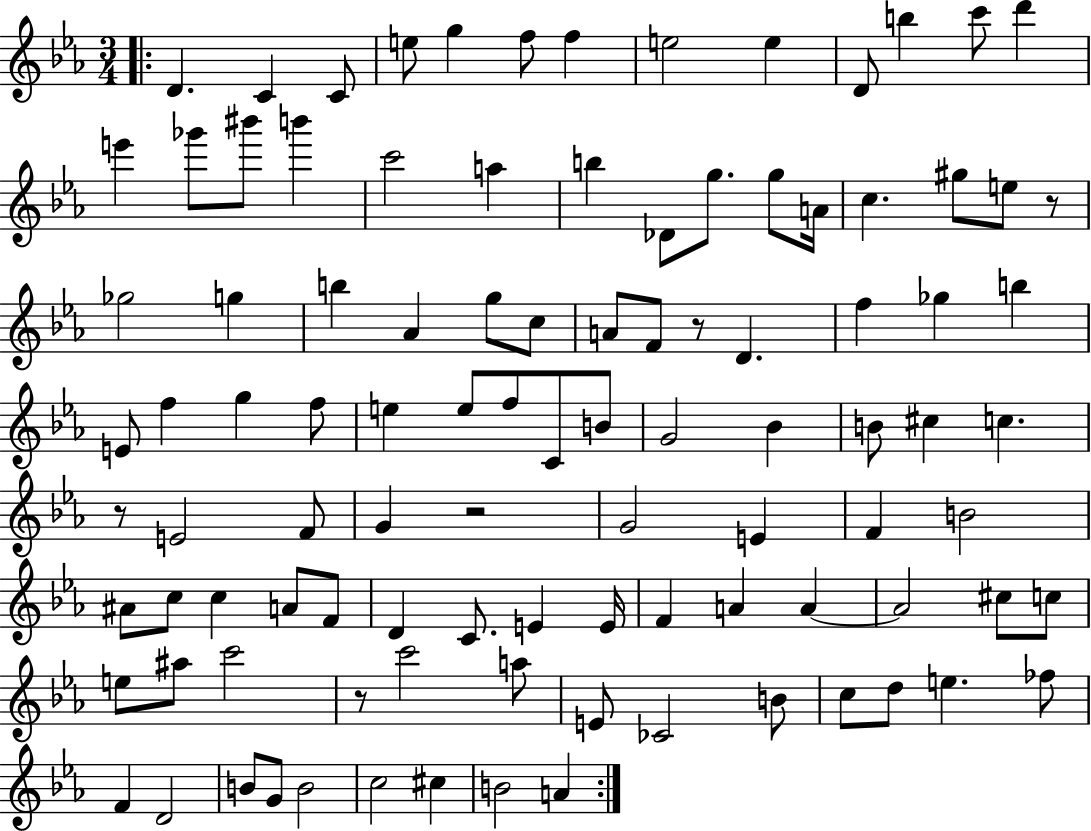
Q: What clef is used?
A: treble